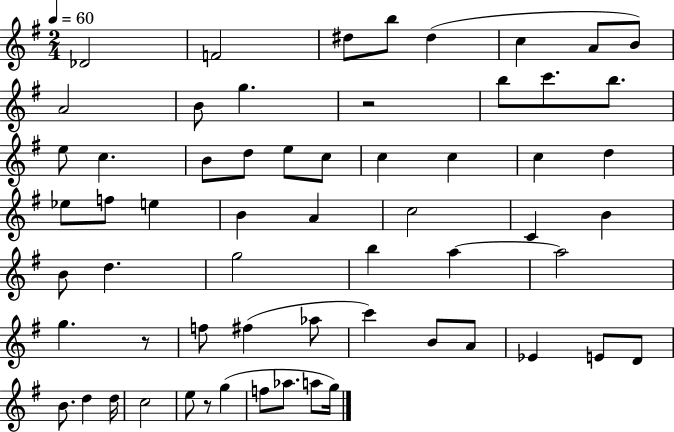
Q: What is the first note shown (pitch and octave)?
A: Db4